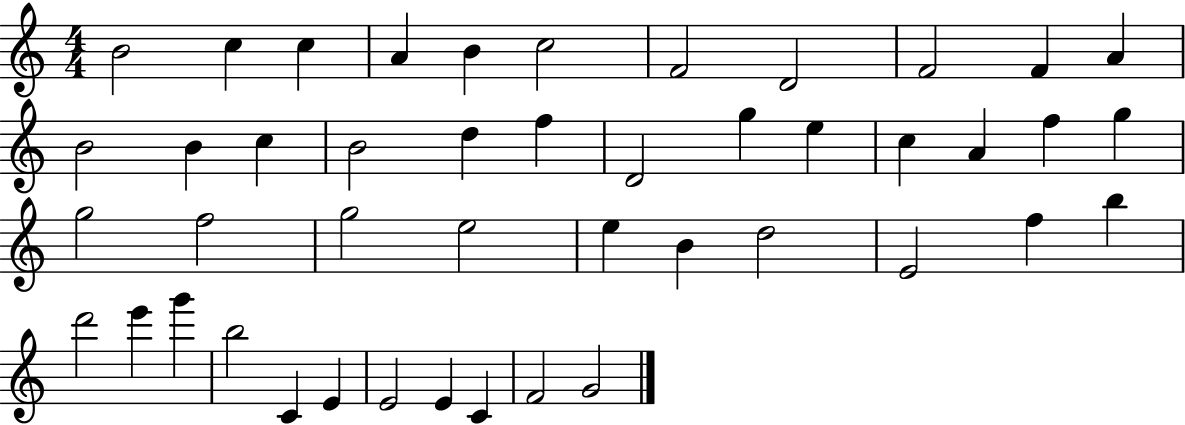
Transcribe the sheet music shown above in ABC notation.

X:1
T:
M:4/4
L:1/8
K:C
B4 c2 c2 | A2 B2 c4 | F4 D4 | F4 F2 A2 |
B4 B2 c2 | B4 d2 f2 | D4 g2 e2 | c2 A2 f2 g2 |
g4 f4 | g4 e4 | e2 B2 d4 | E4 f2 b2 |
d'4 e'2 g'2 | b4 C2 E2 | E4 E2 C2 | F4 G4 |]